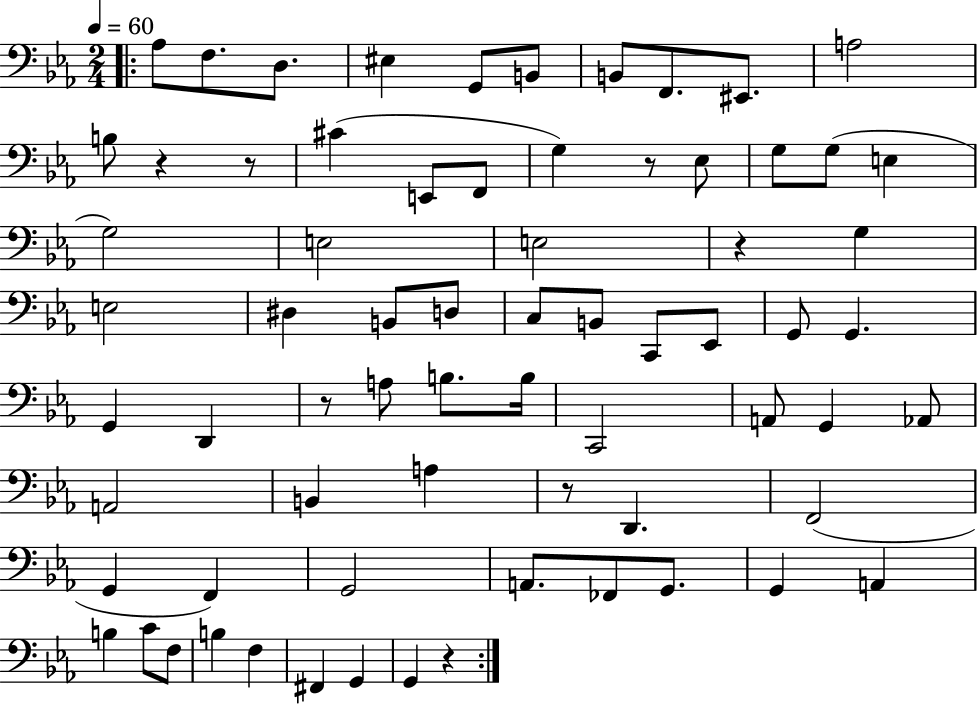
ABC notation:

X:1
T:
M:2/4
L:1/8
Q:1/4=60
K:Eb clef=bass
|: A, F,3/2 D,3/2 | ^E,2 G,, =B,, | =B,, F,,3/2 ^E,,3/2 | =A,4 |
=B, z2 z | (^C2 =E,, F,, | G,2) z E, | G, (G, =E,2 |
G,4) | =E,4 | =E,4 | z2 G,2 |
=E,4 | ^D,2 =B,, =D, | C, =B,, C,, E,, | G,, G,,3 |
G,,2 D,,2 | z =A, =B,3/2 =B,/2 | C,,4 | =A,, G,,2 _A,, |
=A,,4 | =B,,2 =A,2 | z D,,3 | (F,,4 |
G,,2 F,,2) | G,,4 | =A,,3/2 _F,, G,,3/2 | G,,2 =A,,2 |
=B,2 C F, | =B,2 F,2 | ^F,,2 G,,2 | G,,2 z2 :|